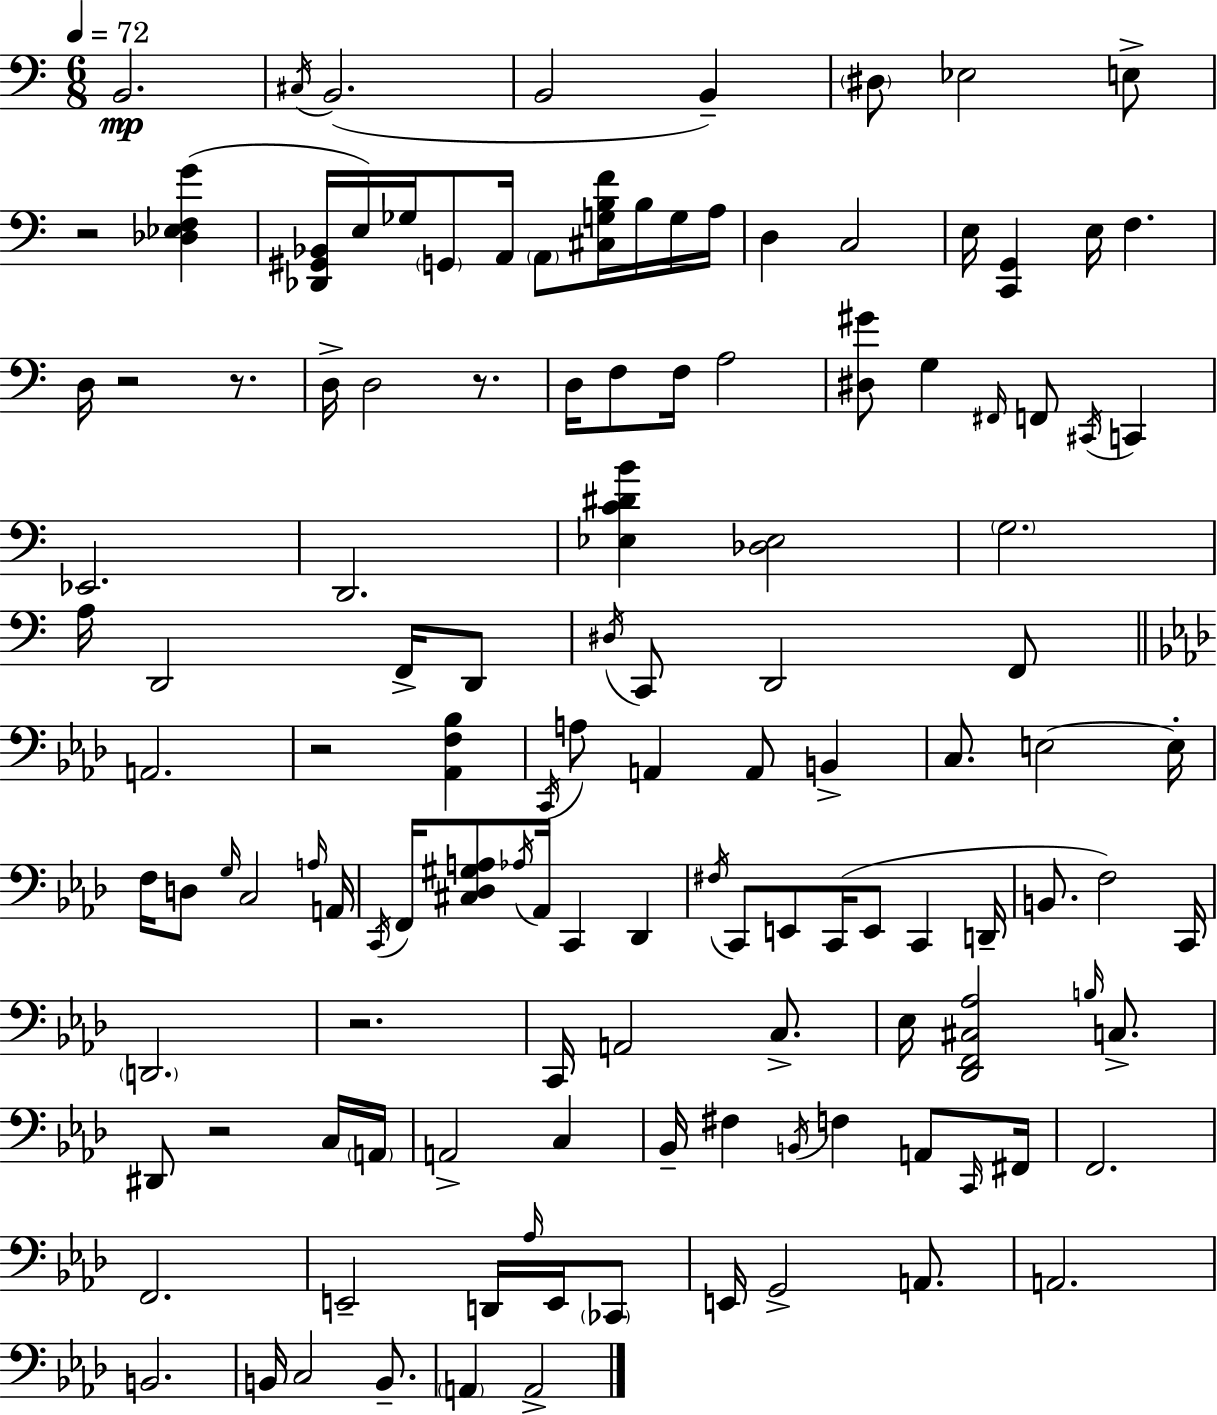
{
  \clef bass
  \numericTimeSignature
  \time 6/8
  \key a \minor
  \tempo 4 = 72
  b,2.\mp | \acciaccatura { cis16 }( b,2. | b,2 b,4--) | \parenthesize dis8 ees2 e8-> | \break r2 <des ees f g'>4( | <des, gis, bes,>16 e16) ges16 \parenthesize g,8 a,16 \parenthesize a,8 <cis g b f'>16 b16 g16 a16 | d4 c2 | e16 <c, g,>4 e16 f4. | \break d16 r2 r8. | d16-> d2 r8. | d16 f8 f16 a2 | <dis gis'>8 g4 \grace { fis,16 } f,8 \acciaccatura { cis,16 } c,4 | \break ees,2. | d,2. | <ees c' dis' b'>4 <des ees>2 | \parenthesize g2. | \break a16 d,2 f,16-> d,8 | \acciaccatura { dis16 } c,8 d,2 f,8 | \bar "||" \break \key f \minor a,2. | r2 <aes, f bes>4 | \acciaccatura { c,16 } a8 a,4 a,8 b,4-> | c8. e2~ e16-. | \break f16 d8 \grace { g16 } c2 \grace { a16 } a,16 | \acciaccatura { c,16 } f,16 <cis des gis a>8 \acciaccatura { aes16 } aes,16 c,4 des,4 | \acciaccatura { fis16 } c,8 e,8 c,16( e,8 c,4 d,16-- | b,8. f2) c,16 | \break \parenthesize d,2. | r2. | c,16 a,2 c8.-> | ees16 <des, f, cis aes>2 \grace { b16 } c8.-> | \break dis,8 r2 c16 \parenthesize a,16 | a,2-> c4 | bes,16-- fis4 \acciaccatura { b,16 } f4 a,8 \grace { c,16 } fis,16 | f,2. | \break f,2. | e,2-- d,16 \grace { aes16 } e,16 \parenthesize ces,8 | e,16 g,2-> a,8. | a,2. | \break b,2. | b,16 c2 b,8.-- | \parenthesize a,4 a,2-> | \bar "|."
}